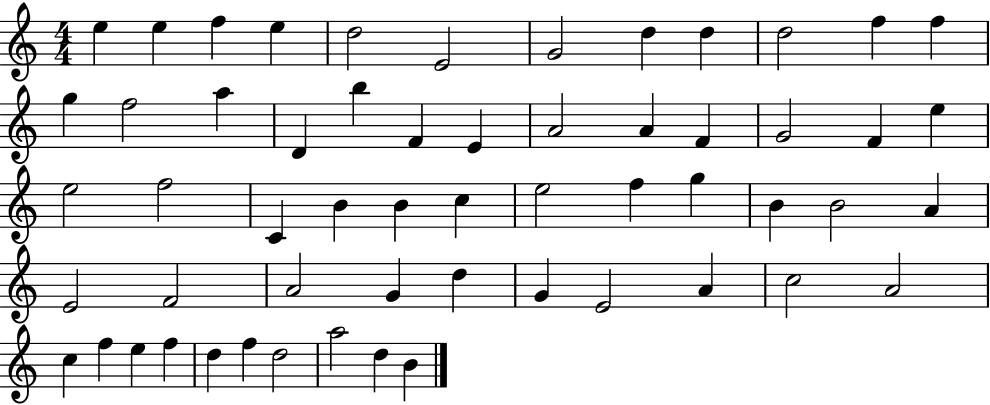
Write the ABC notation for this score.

X:1
T:
M:4/4
L:1/8
K:C
e2 e2 f2 e2 | d4 E4 | G4 d2 d2 | d4 f2 f2 |
g2 f4 a2 | D2 b2 F2 E2 | A4 A2 F2 | G4 F2 e2 |
e4 f4 | C2 B2 B2 c2 | e4 f2 g2 | B2 B4 A2 |
E4 F4 | A4 G2 d2 | G2 E4 A2 | c4 A4 |
c2 f2 e2 f2 | d2 f2 d4 | a4 d2 B2 |]